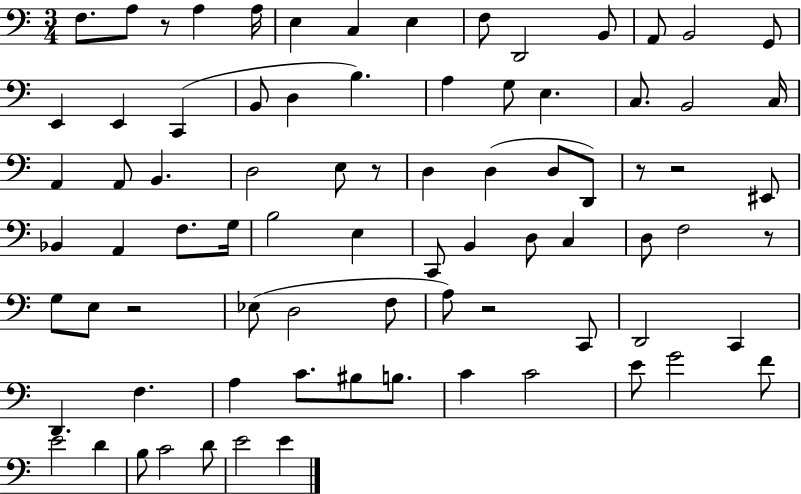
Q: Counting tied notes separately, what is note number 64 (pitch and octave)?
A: C4